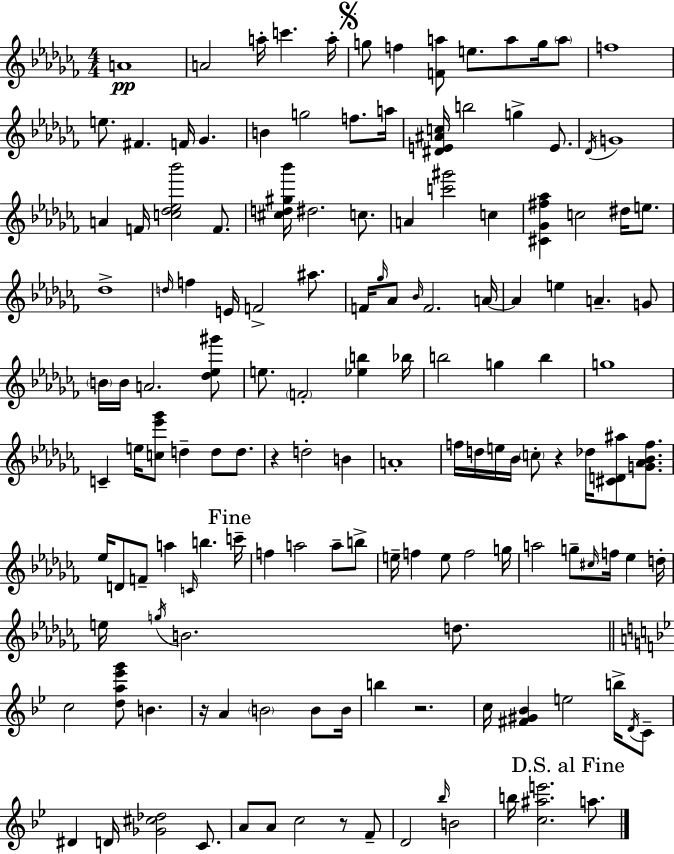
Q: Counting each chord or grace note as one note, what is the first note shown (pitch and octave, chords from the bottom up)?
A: A4